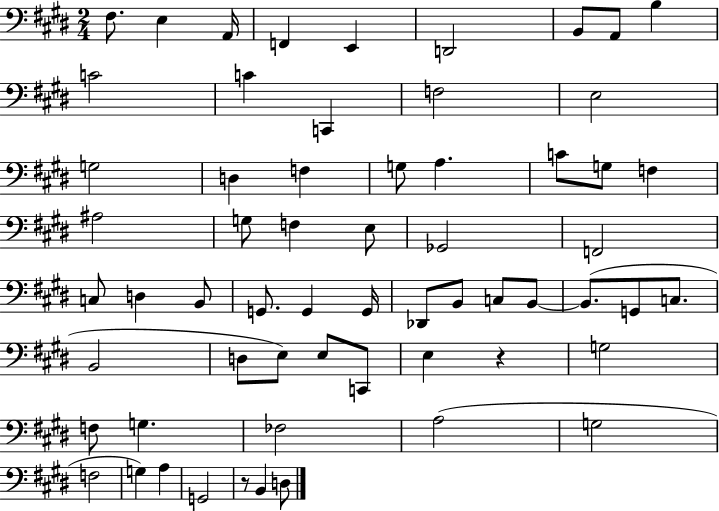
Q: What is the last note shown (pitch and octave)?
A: D3